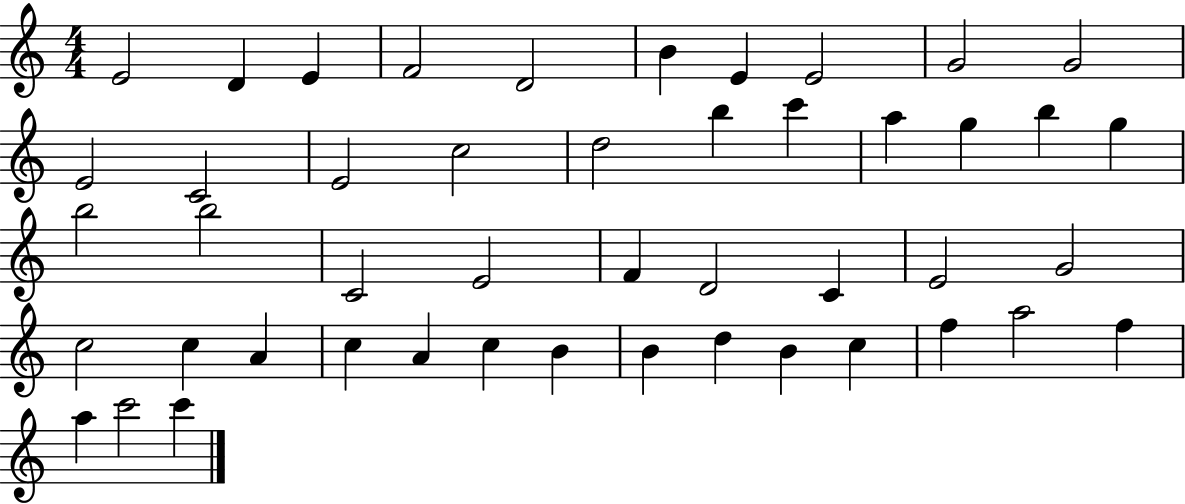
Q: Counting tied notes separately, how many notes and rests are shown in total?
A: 47